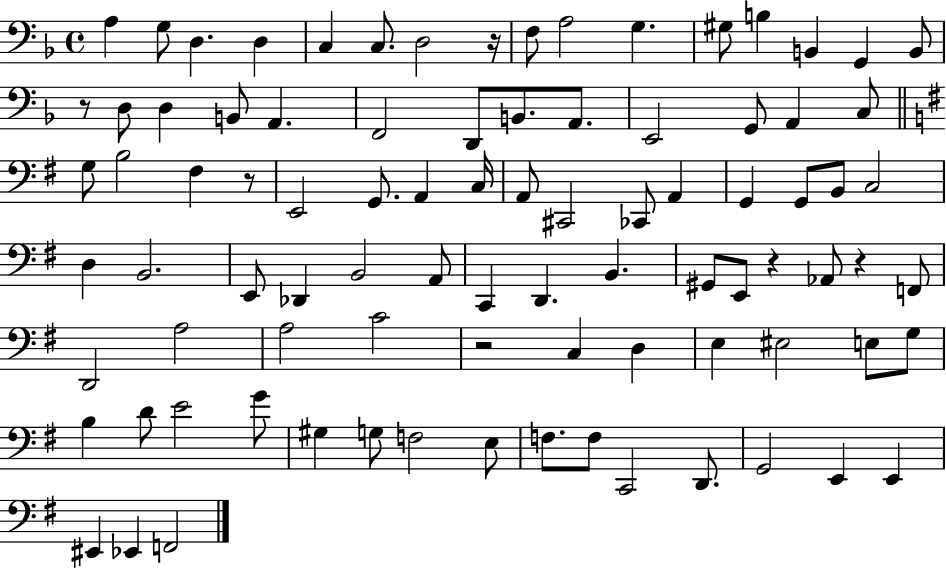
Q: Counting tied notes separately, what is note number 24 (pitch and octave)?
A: E2